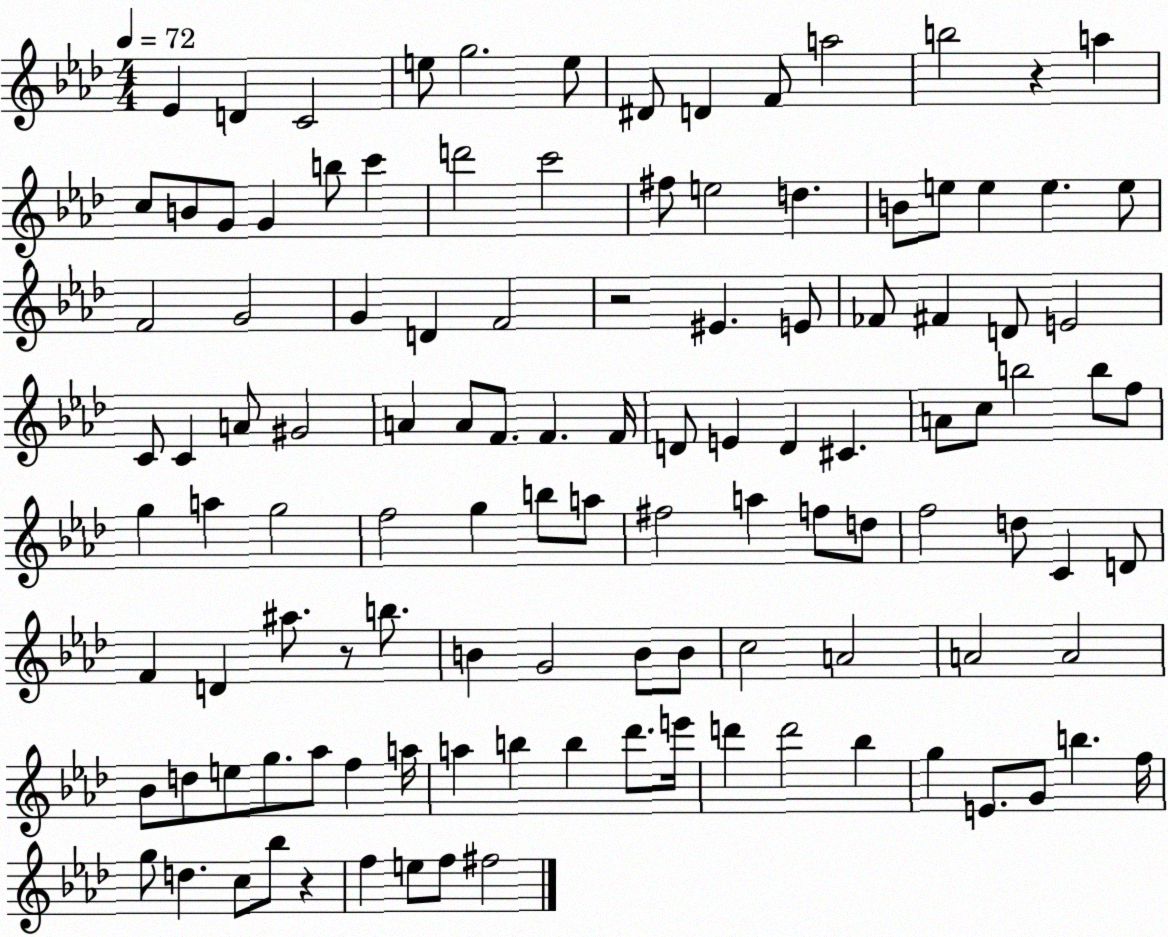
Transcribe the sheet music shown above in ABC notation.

X:1
T:
M:4/4
L:1/8
Q:1/4=72
K:Ab
E2 =D2 C4 | =e g6 =e | ^D =D2 F =a4 | =b4 z2 =a2 |
c =B G G2 =b c'2 | =d'4 c'4 | ^f =e4 =d3 | =B =e =e2 =e3 =e |
F4 G4 | G2 =D2 F4 | z4 ^E3 =E | _F ^F2 =D =E4 |
C C2 =A ^G4 | =A2 =A F3/2 F3 F/2 | =D =E2 =D2 ^C3 | =A c =b4 =b f |
g2 =a2 g4 | f4 g2 =b =a | ^f4 =a2 =f =d | f4 =d C2 =D |
F2 =D2 ^a3/2 z =b3/2 | =B2 G4 =B =B | c4 =A4 | =A4 =A4 |
B =d =e g3/2 a f2 =a/2 | =a2 =b2 =b2 d'3/2 =e'/2 | =d'2 =d'4 b2 | g2 =E3/2 G =b3 f/2 |
g =d3 c b z2 | f2 =e f ^f4 |]